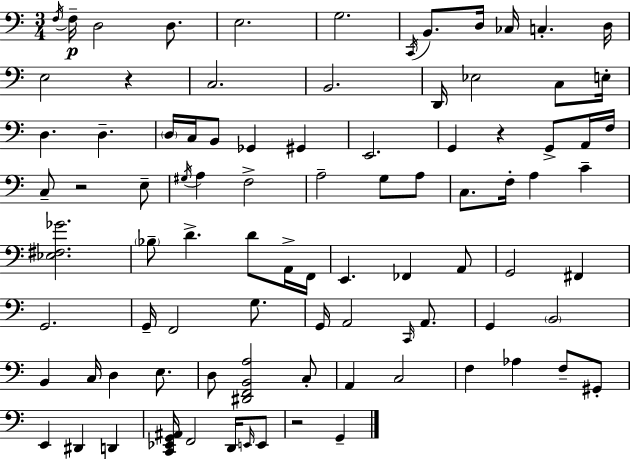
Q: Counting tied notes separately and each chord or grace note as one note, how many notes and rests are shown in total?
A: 90